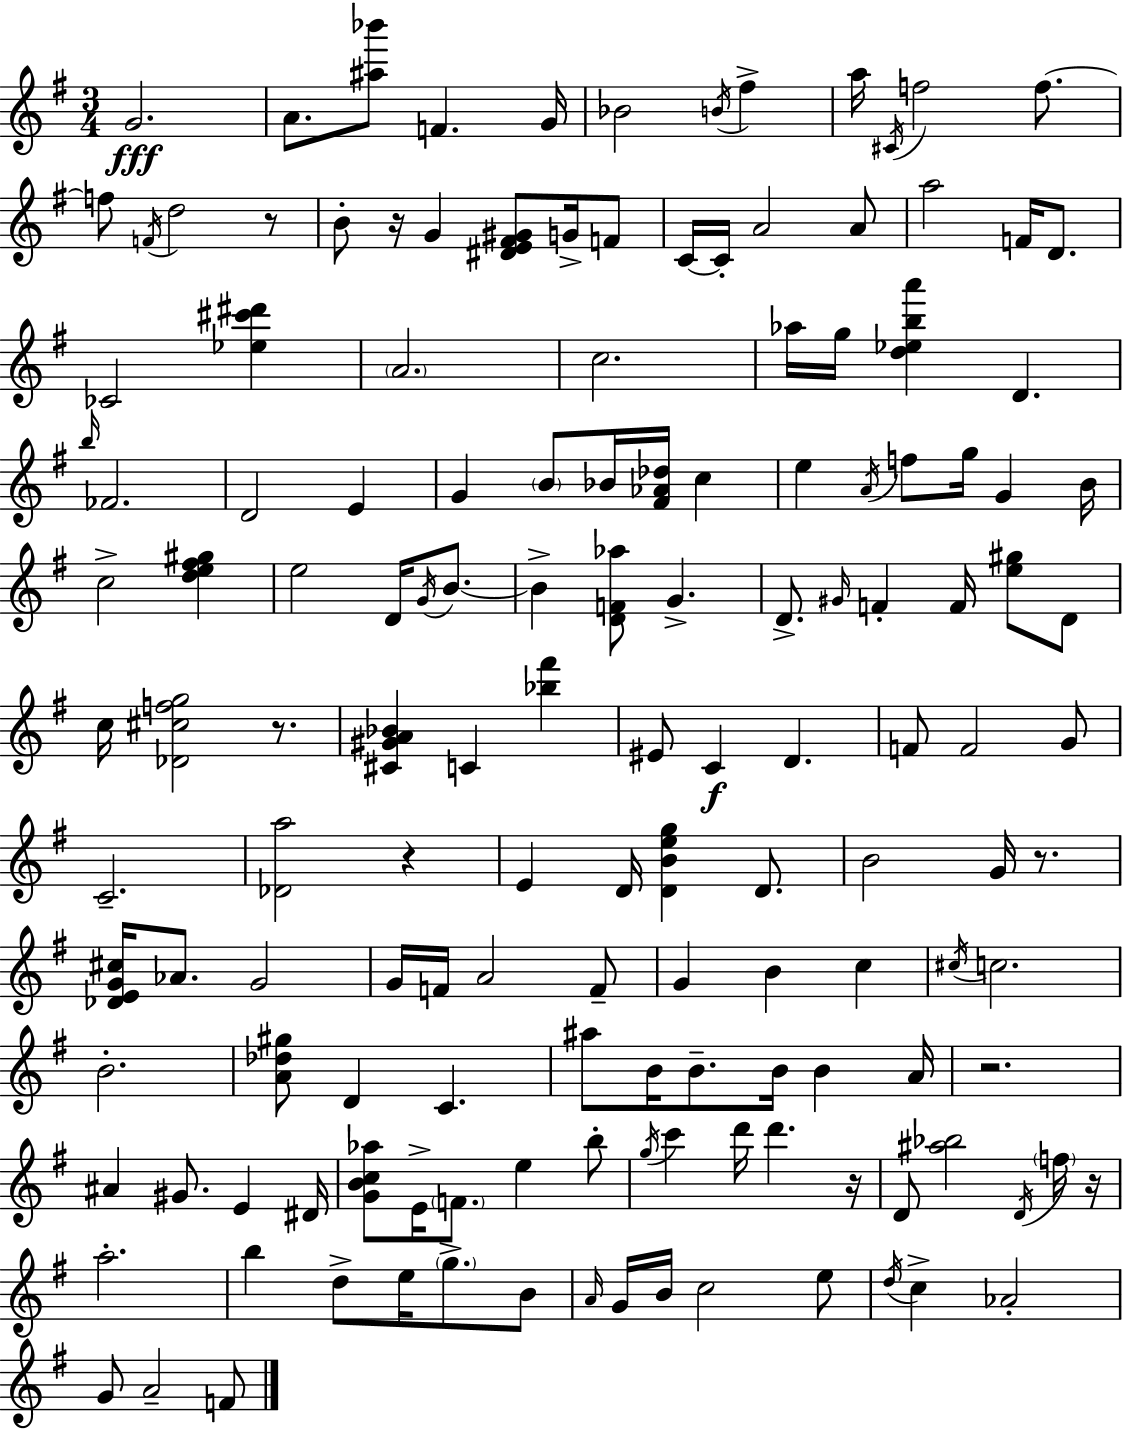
{
  \clef treble
  \numericTimeSignature
  \time 3/4
  \key e \minor
  g'2.\fff | a'8. <ais'' bes'''>8 f'4. g'16 | bes'2 \acciaccatura { b'16 } fis''4-> | a''16 \acciaccatura { cis'16 } f''2 f''8.~ | \break f''8 \acciaccatura { f'16 } d''2 r8 | b'8-. r16 g'4 <dis' e' fis' gis'>8 g'16-> f'8 | c'16~ c'16-. a'2 a'8 | a''2 f'16 d'8. | \break ces'2 <ees'' cis''' dis'''>4 | \parenthesize a'2. | c''2. | aes''16 g''16 <d'' ees'' b'' a'''>4 d'4. | \break \grace { b''16 } fes'2. | d'2 e'4 | g'4 \parenthesize b'8 bes'16 <fis' aes' des''>16 c''4 | e''4 \acciaccatura { a'16 } f''8 g''16 g'4 b'16 | \break c''2-> <d'' e'' fis'' gis''>4 | e''2 d'16 \acciaccatura { g'16 } b'8.~ | b'4-> <d' f' aes''>8 g'4.-> | d'8.-> \grace { gis'16 } f'4-. f'16 <e'' gis''>8 d'8 | \break c''16 <des' cis'' f'' g''>2 r8. | <cis' gis' a' bes'>4 c'4 <bes'' fis'''>4 | eis'8 c'4\f d'4. | f'8 f'2 g'8 | \break c'2.-- | <des' a''>2 r4 | e'4 d'16 <d' b' e'' g''>4 d'8. | b'2 g'16 r8. | \break <des' e' g' cis''>16 aes'8. g'2 | g'16 f'16 a'2 f'8-- | g'4 b'4 c''4 | \acciaccatura { cis''16 } c''2. | \break b'2.-. | <a' des'' gis''>8 d'4 c'4. | ais''8 b'16 b'8.-- b'16 b'4 a'16 | r2. | \break ais'4 gis'8. e'4 dis'16 | <g' b' c'' aes''>8 e'16-> \parenthesize f'8. e''4 b''8-. | \acciaccatura { g''16 } c'''4 d'''16 d'''4. r16 | d'8 <ais'' bes''>2 \acciaccatura { d'16 } \parenthesize f''16 r16 | \break a''2.-. | b''4 d''8-> e''16 \parenthesize g''8.-> b'8 | \grace { a'16 } g'16 b'16 c''2 e''8 | \acciaccatura { d''16 } c''4-> aes'2-. | \break g'8 a'2-- f'8 | \bar "|."
}